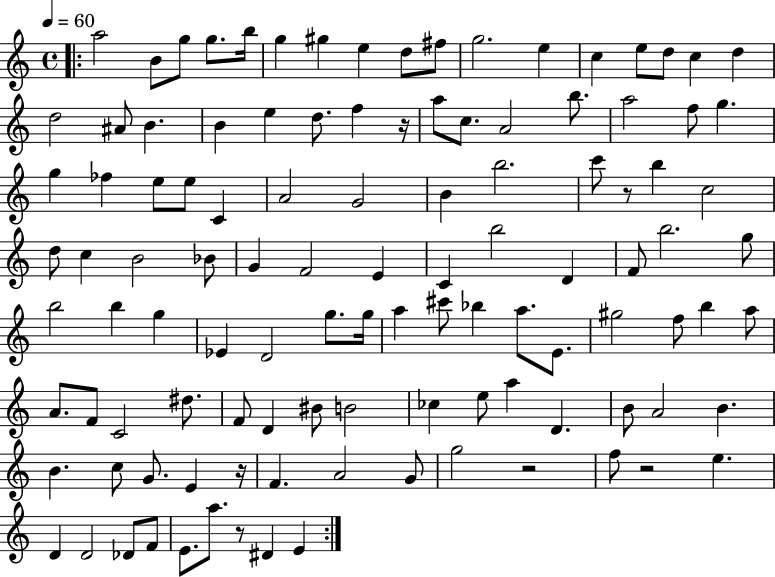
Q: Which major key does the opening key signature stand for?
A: C major